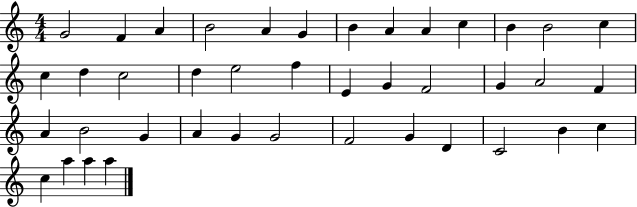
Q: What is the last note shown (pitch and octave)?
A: A5